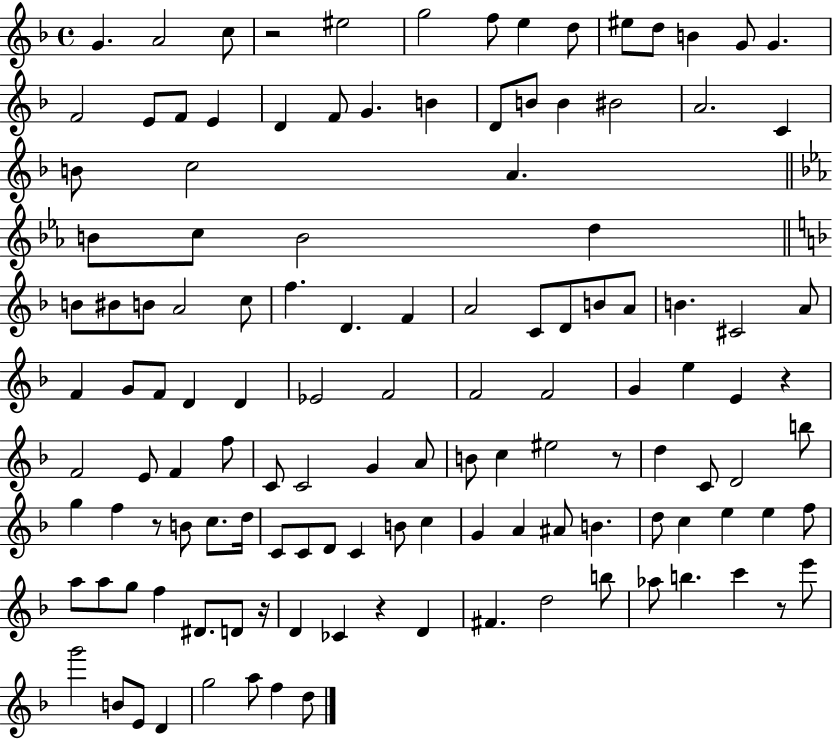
G4/q. A4/h C5/e R/h E#5/h G5/h F5/e E5/q D5/e E#5/e D5/e B4/q G4/e G4/q. F4/h E4/e F4/e E4/q D4/q F4/e G4/q. B4/q D4/e B4/e B4/q B#4/h A4/h. C4/q B4/e C5/h A4/q. B4/e C5/e B4/h D5/q B4/e B#4/e B4/e A4/h C5/e F5/q. D4/q. F4/q A4/h C4/e D4/e B4/e A4/e B4/q. C#4/h A4/e F4/q G4/e F4/e D4/q D4/q Eb4/h F4/h F4/h F4/h G4/q E5/q E4/q R/q F4/h E4/e F4/q F5/e C4/e C4/h G4/q A4/e B4/e C5/q E#5/h R/e D5/q C4/e D4/h B5/e G5/q F5/q R/e B4/e C5/e. D5/s C4/e C4/e D4/e C4/q B4/e C5/q G4/q A4/q A#4/e B4/q. D5/e C5/q E5/q E5/q F5/e A5/e A5/e G5/e F5/q D#4/e. D4/e R/s D4/q Cb4/q R/q D4/q F#4/q. D5/h B5/e Ab5/e B5/q. C6/q R/e E6/e G6/h B4/e E4/e D4/q G5/h A5/e F5/q D5/e